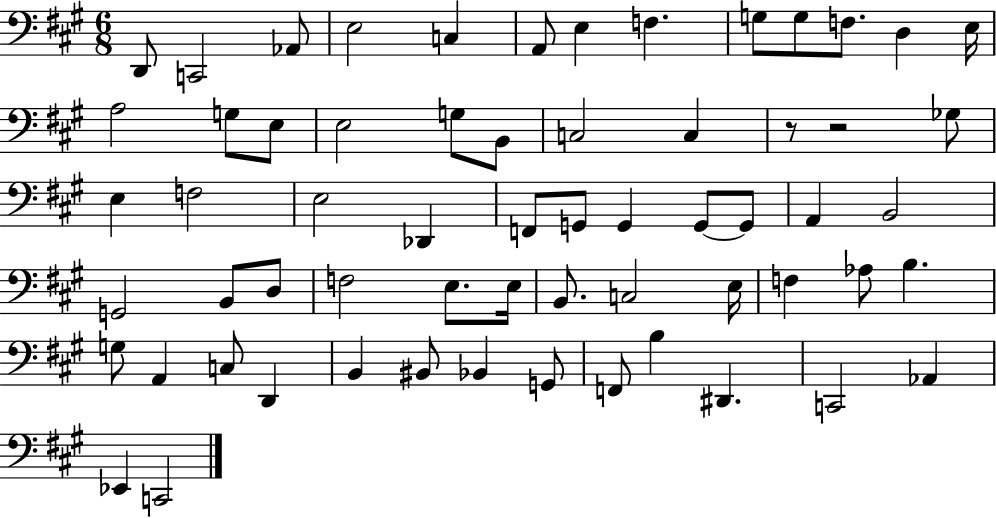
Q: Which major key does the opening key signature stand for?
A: A major